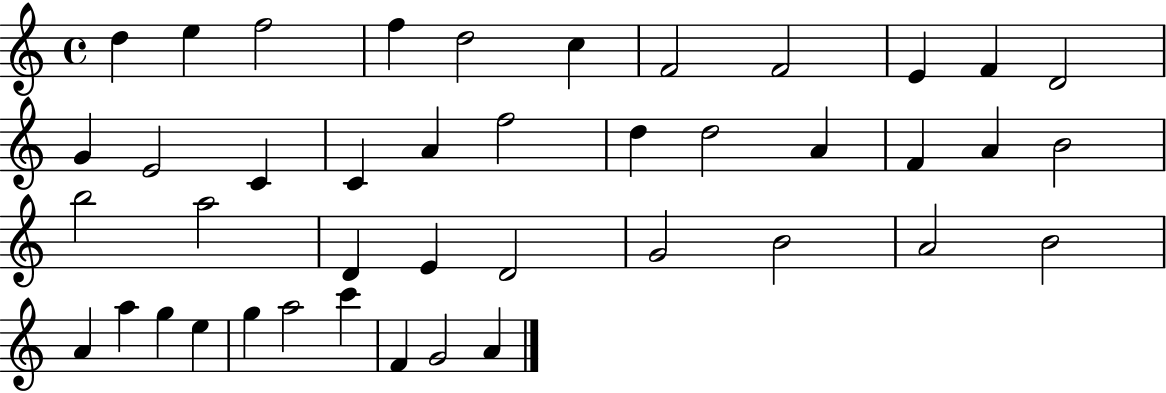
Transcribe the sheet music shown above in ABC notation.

X:1
T:
M:C
L:1/8
K:C
d2 e2 f4 | f2 d4 c2 | F4 F4 | E2 F2 D4 |
G2 E4 C2 | C2 A2 f4 | d2 d4 A2 | F2 A2 B4 |
b4 a4 | D2 E2 D4 | G4 B4 | A4 B4 |
A2 a2 g2 e2 | g2 a4 c'2 | F2 G4 A2 |]